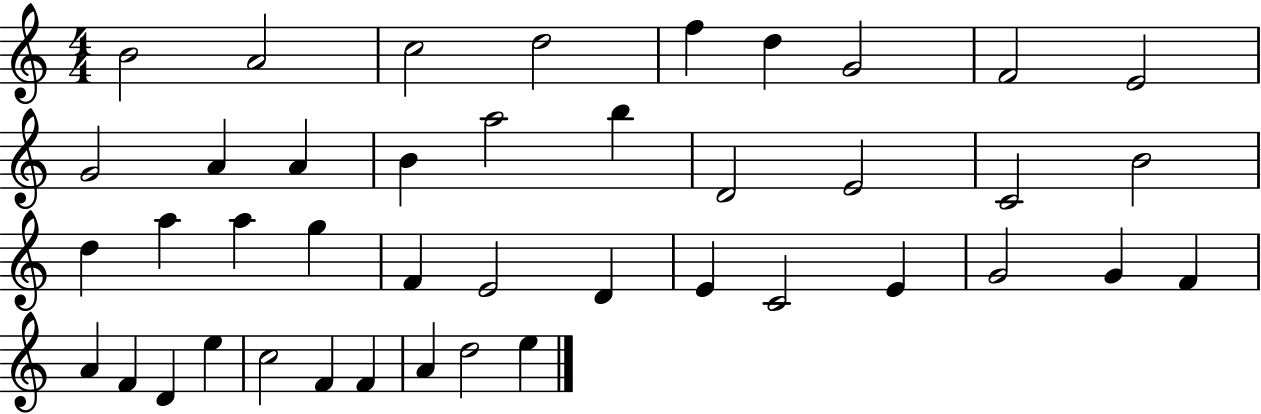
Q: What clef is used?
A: treble